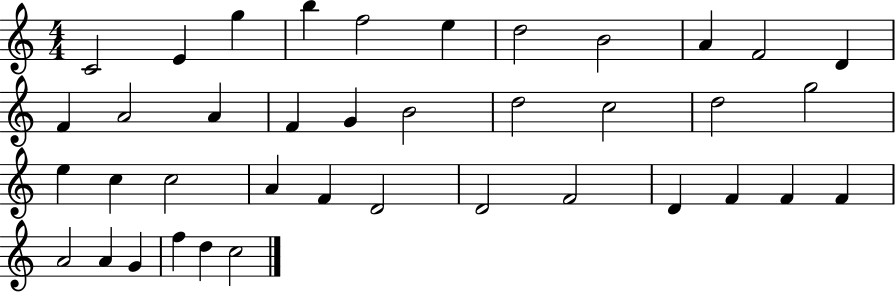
C4/h E4/q G5/q B5/q F5/h E5/q D5/h B4/h A4/q F4/h D4/q F4/q A4/h A4/q F4/q G4/q B4/h D5/h C5/h D5/h G5/h E5/q C5/q C5/h A4/q F4/q D4/h D4/h F4/h D4/q F4/q F4/q F4/q A4/h A4/q G4/q F5/q D5/q C5/h